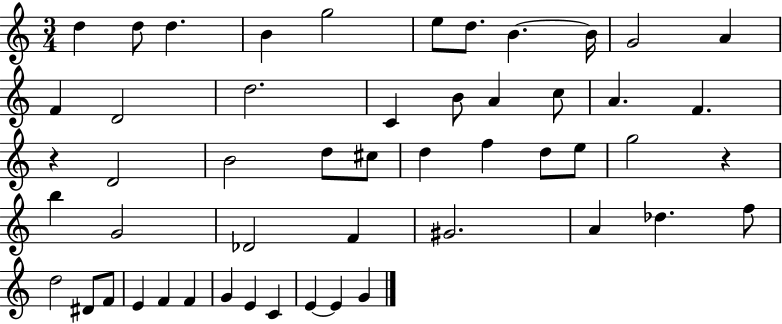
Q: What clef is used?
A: treble